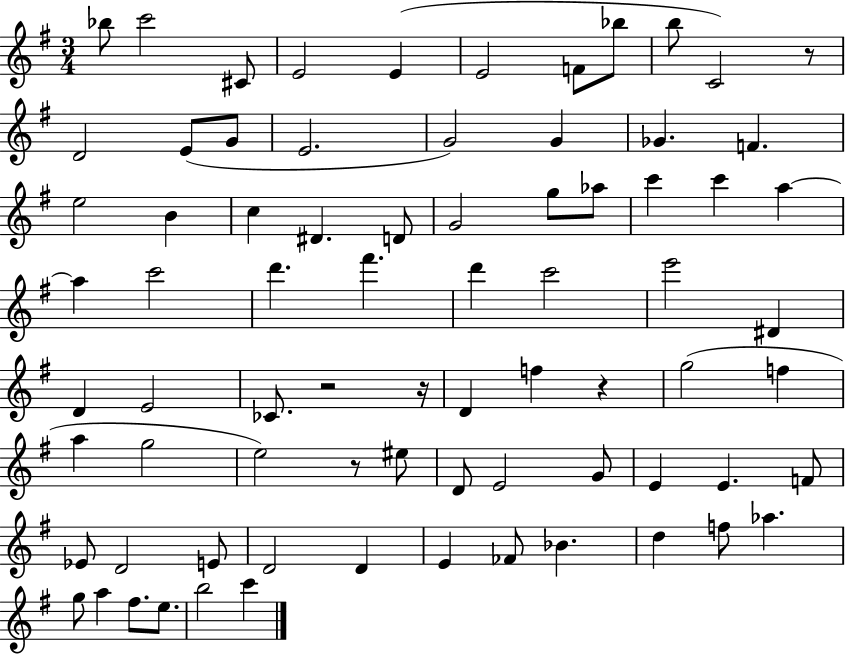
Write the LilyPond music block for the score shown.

{
  \clef treble
  \numericTimeSignature
  \time 3/4
  \key g \major
  bes''8 c'''2 cis'8 | e'2 e'4( | e'2 f'8 bes''8 | b''8 c'2) r8 | \break d'2 e'8( g'8 | e'2. | g'2) g'4 | ges'4. f'4. | \break e''2 b'4 | c''4 dis'4. d'8 | g'2 g''8 aes''8 | c'''4 c'''4 a''4~ | \break a''4 c'''2 | d'''4. fis'''4. | d'''4 c'''2 | e'''2 dis'4 | \break d'4 e'2 | ces'8. r2 r16 | d'4 f''4 r4 | g''2( f''4 | \break a''4 g''2 | e''2) r8 eis''8 | d'8 e'2 g'8 | e'4 e'4. f'8 | \break ees'8 d'2 e'8 | d'2 d'4 | e'4 fes'8 bes'4. | d''4 f''8 aes''4. | \break g''8 a''4 fis''8. e''8. | b''2 c'''4 | \bar "|."
}